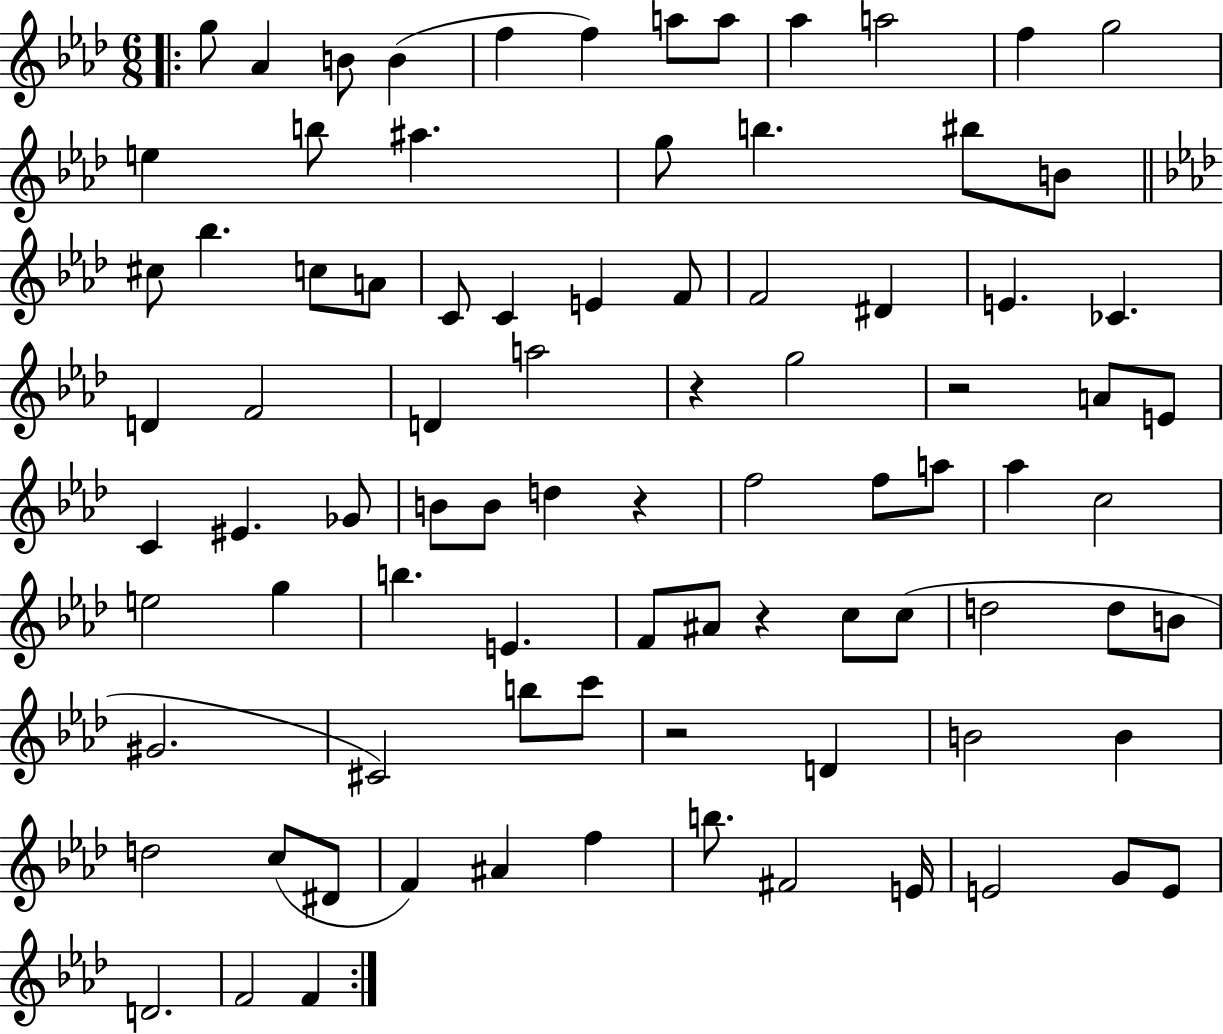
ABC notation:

X:1
T:
M:6/8
L:1/8
K:Ab
|: g A2 =B (=B2 | f2 f2) =a =a | a2 =a4 | f2 g4 |
=e2 =b ^a3 | g =b3 ^b =B ||
K:Fm
^c b3 =c =A | C C2 =E2 F | F4 ^D2 | =E3 _C3 |
=D2 F4 | =D2 =a4 | z2 g4 | z4 =A =E |
C2 ^E3 _G | =B =B =d2 z2 | f4 f =a | a2 c4 |
=e4 g2 | =b3 =E3 | F ^A z2 c (c | =d4 =d =B |
^G6 | ^C4) =b =c' | z4 =D2 | =B4 =B2 |
=d4 (c ^D | F2) ^A2 f2 | =b3/2 ^F4 =E/2 | =E4 G =E |
=D6 | F4 F2 :|